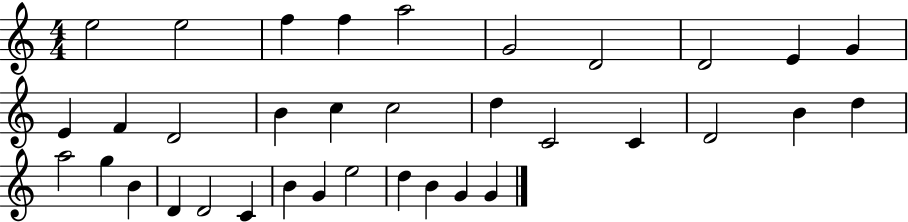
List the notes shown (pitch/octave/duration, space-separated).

E5/h E5/h F5/q F5/q A5/h G4/h D4/h D4/h E4/q G4/q E4/q F4/q D4/h B4/q C5/q C5/h D5/q C4/h C4/q D4/h B4/q D5/q A5/h G5/q B4/q D4/q D4/h C4/q B4/q G4/q E5/h D5/q B4/q G4/q G4/q